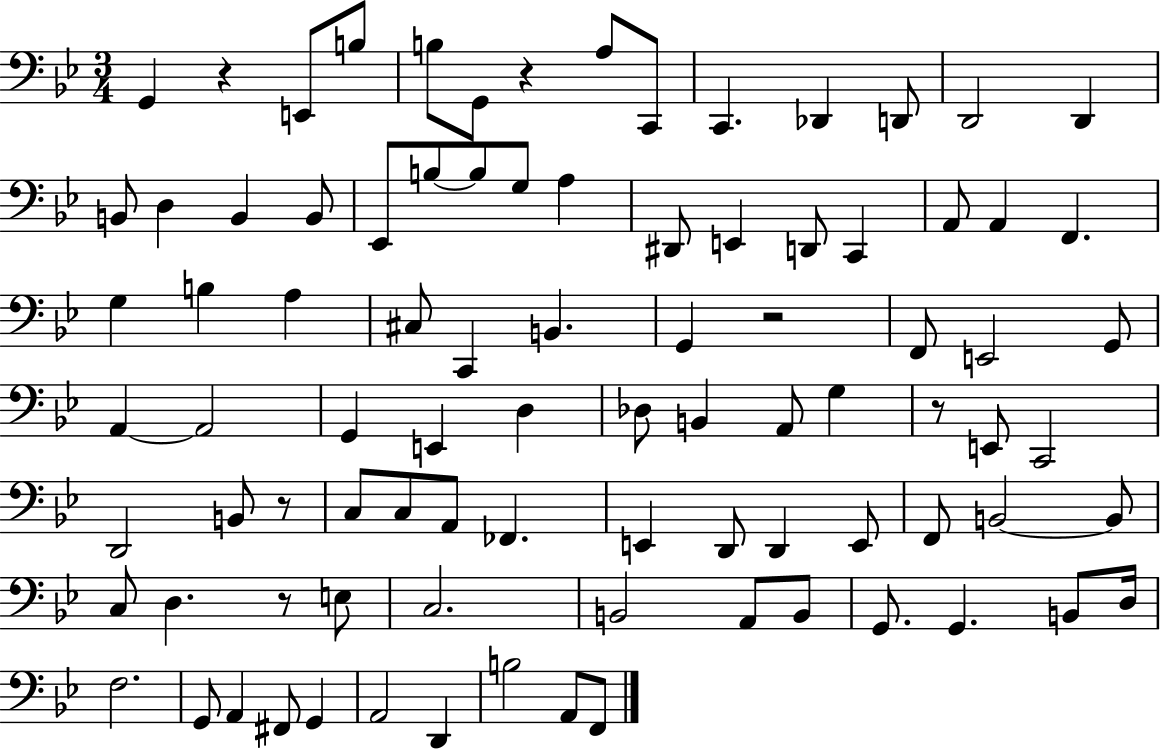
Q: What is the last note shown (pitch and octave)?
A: F2